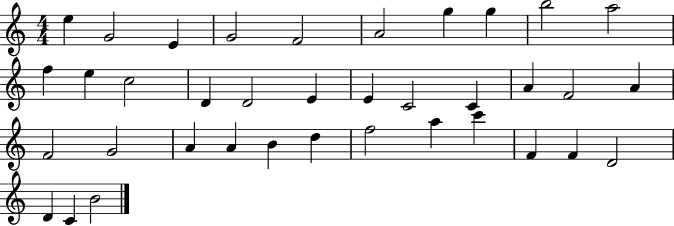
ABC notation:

X:1
T:
M:4/4
L:1/8
K:C
e2 G4 E2 | G4 F4 | A4 g2 g2 | b4 a4 |
f2 e2 c4 | D2 D4 E2 | E2 C4 C2 | A2 F4 A2 |
F4 G4 | A2 A2 B2 d2 | f4 a2 c'2 | F2 F2 D4 |
D2 C2 B4 |]